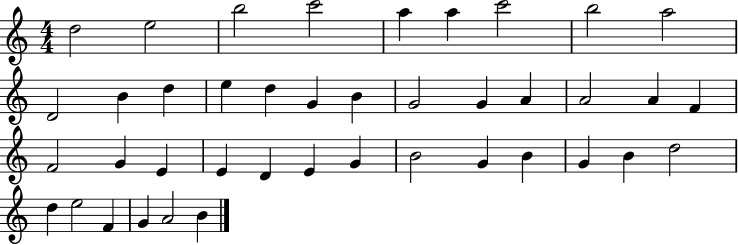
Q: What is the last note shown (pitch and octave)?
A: B4